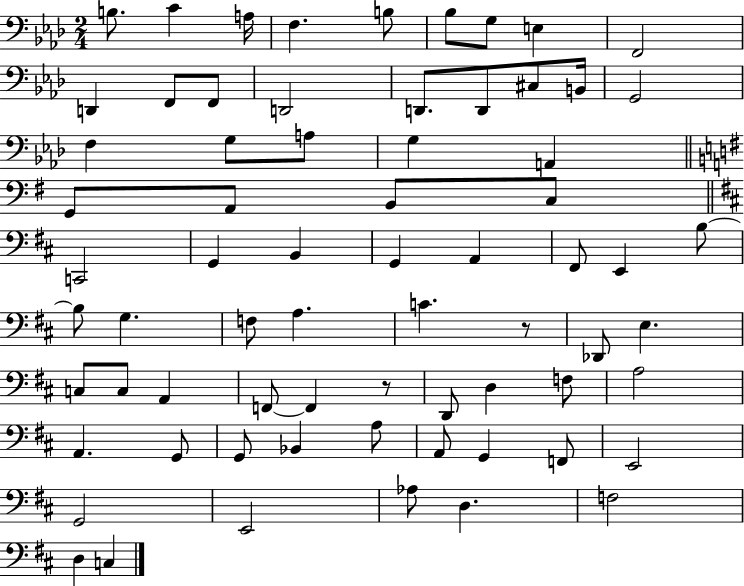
{
  \clef bass
  \numericTimeSignature
  \time 2/4
  \key aes \major
  b8. c'4 a16 | f4. b8 | bes8 g8 e4 | f,2 | \break d,4 f,8 f,8 | d,2 | d,8. d,8 cis8 b,16 | g,2 | \break f4 g8 a8 | g4 a,4 | \bar "||" \break \key e \minor g,8 a,8 b,8 c8 | \bar "||" \break \key d \major c,2 | g,4 b,4 | g,4 a,4 | fis,8 e,4 b8~ | \break b8 g4. | f8 a4. | c'4. r8 | des,8 e4. | \break c8 c8 a,4 | f,8~ f,4 r8 | d,8 d4 f8 | a2 | \break a,4. g,8 | g,8 bes,4 a8 | a,8 g,4 f,8 | e,2 | \break g,2 | e,2 | aes8 d4. | f2 | \break d4 c4 | \bar "|."
}